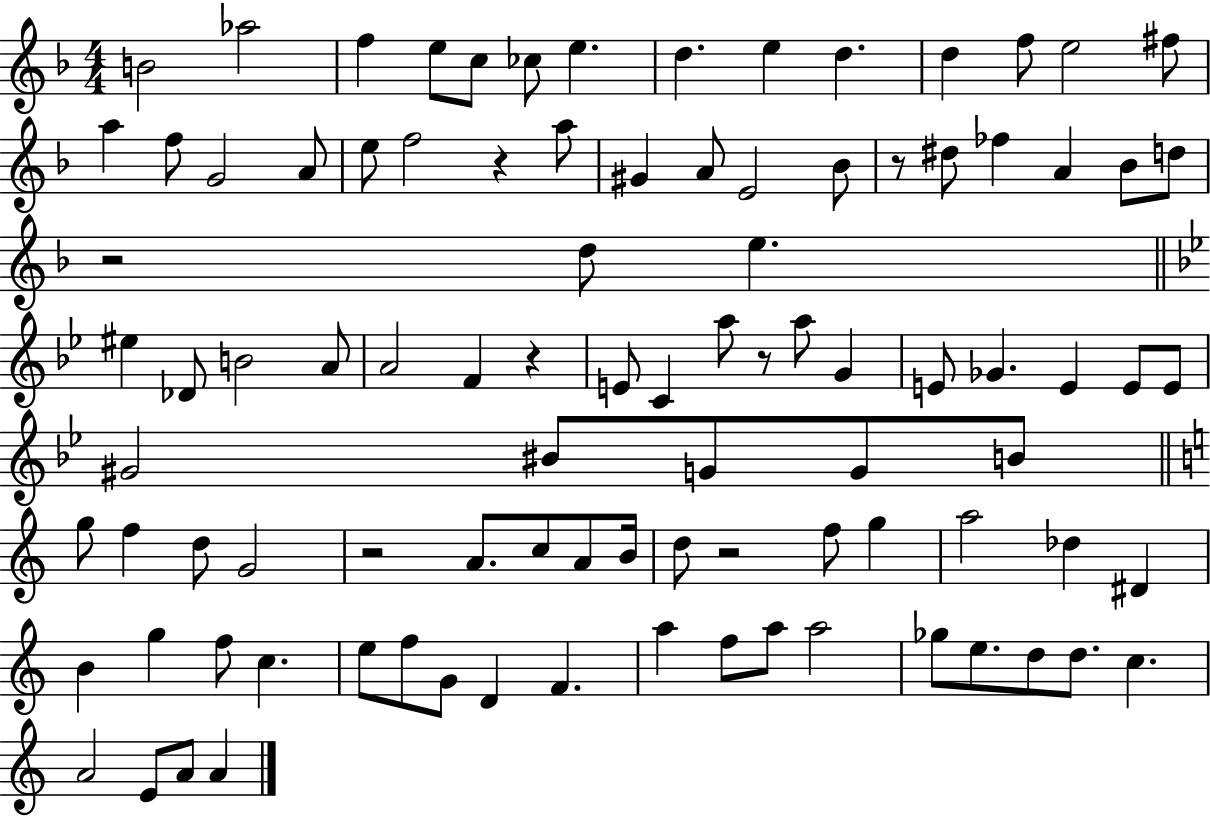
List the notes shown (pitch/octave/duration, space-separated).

B4/h Ab5/h F5/q E5/e C5/e Cb5/e E5/q. D5/q. E5/q D5/q. D5/q F5/e E5/h F#5/e A5/q F5/e G4/h A4/e E5/e F5/h R/q A5/e G#4/q A4/e E4/h Bb4/e R/e D#5/e Fb5/q A4/q Bb4/e D5/e R/h D5/e E5/q. E#5/q Db4/e B4/h A4/e A4/h F4/q R/q E4/e C4/q A5/e R/e A5/e G4/q E4/e Gb4/q. E4/q E4/e E4/e G#4/h B#4/e G4/e G4/e B4/e G5/e F5/q D5/e G4/h R/h A4/e. C5/e A4/e B4/s D5/e R/h F5/e G5/q A5/h Db5/q D#4/q B4/q G5/q F5/e C5/q. E5/e F5/e G4/e D4/q F4/q. A5/q F5/e A5/e A5/h Gb5/e E5/e. D5/e D5/e. C5/q. A4/h E4/e A4/e A4/q